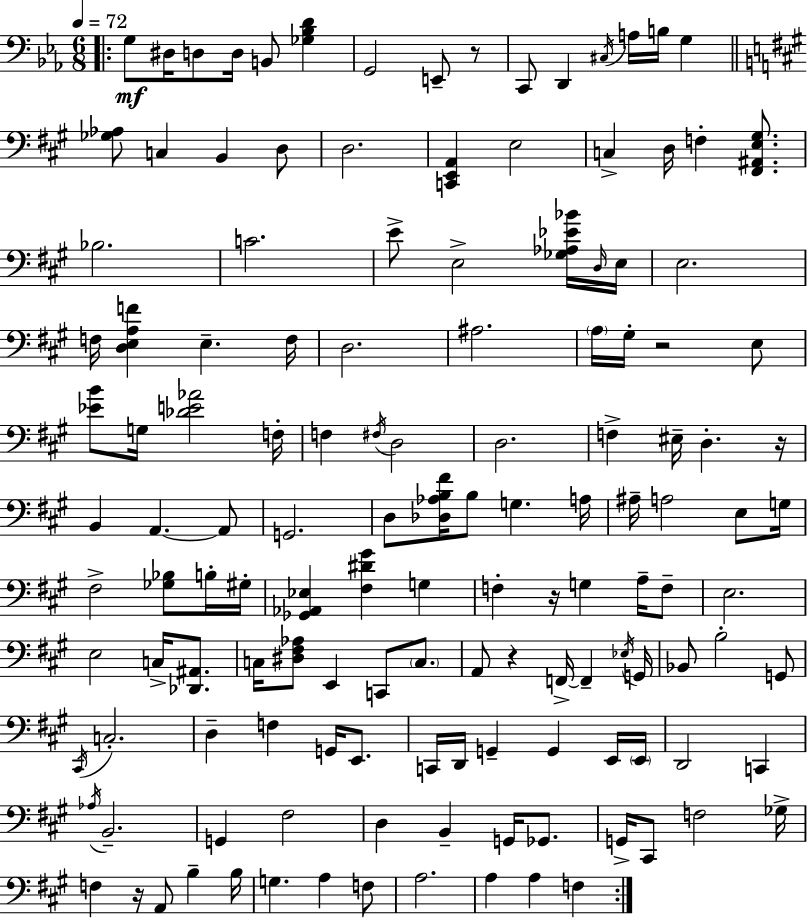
{
  \clef bass
  \numericTimeSignature
  \time 6/8
  \key ees \major
  \tempo 4 = 72
  \repeat volta 2 { \bar ".|:" g8\mf dis16 d8 d16 b,8 <ges bes d'>4 | g,2 e,8-- r8 | c,8 d,4 \acciaccatura { cis16 } a16 b16 g4 | \bar "||" \break \key a \major <ges aes>8 c4 b,4 d8 | d2. | <c, e, a,>4 e2 | c4-> d16 f4-. <fis, ais, e gis>8. | \break bes2. | c'2. | e'8-> e2-> <ges aes ees' bes'>16 \grace { d16 } e16 | e2. | \break f16 <d e a f'>4 e4.-- f16 | d2. | ais2. | \parenthesize a16 gis16-. r2 e8 | \break <ees' b'>8 g16 <des' e' aes'>2 f16-. | f4 \acciaccatura { fis16 } d2 | d2. | f4-> eis16-- d4.-. r16 | \break b,4 a,4.~ a,8 | g,2. | d8 <des aes b fis'>16 b8 g4. a16 | ais16-- a2 e8 g16 | \break fis2-> <ges bes>8 b16-. gis16-. | <ges, aes, ees>4 <fis dis' gis'>4 g4 | f4-. r16 g4 a16-- f8-- | e2. | \break e2 c16-> <des, ais,>8. | c16 <dis fis aes>8 e,4 c,8 \parenthesize c8. | a,8 r4 f,16->~ f,4-- \acciaccatura { ees16 } g,16 | bes,8 b2-. g,8 | \break \acciaccatura { cis,16 } c2.-. | d4-- f4 g,16 e,8. | c,16 d,16 g,4-- g,4 e,16 \parenthesize e,16 | d,2 c,4 | \break \acciaccatura { aes16 } b,2.-- | g,4 fis2 | d4 b,4-- g,16 ges,8. | g,16-> cis,8 f2 ges16-> | \break f4 r16 a,8 b4-- b16 | g4. a4 f8 | a2. | a4 a4 f4 | \break }
}